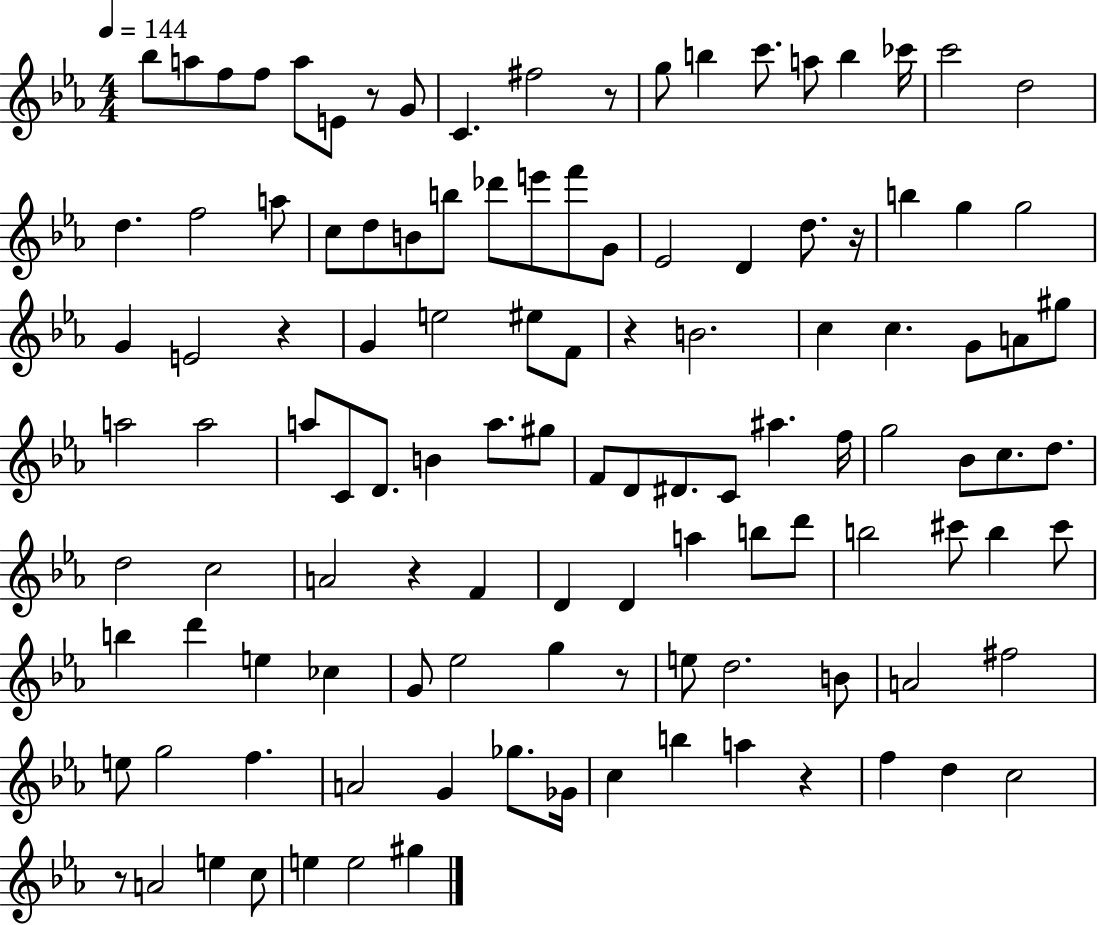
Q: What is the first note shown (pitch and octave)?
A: Bb5